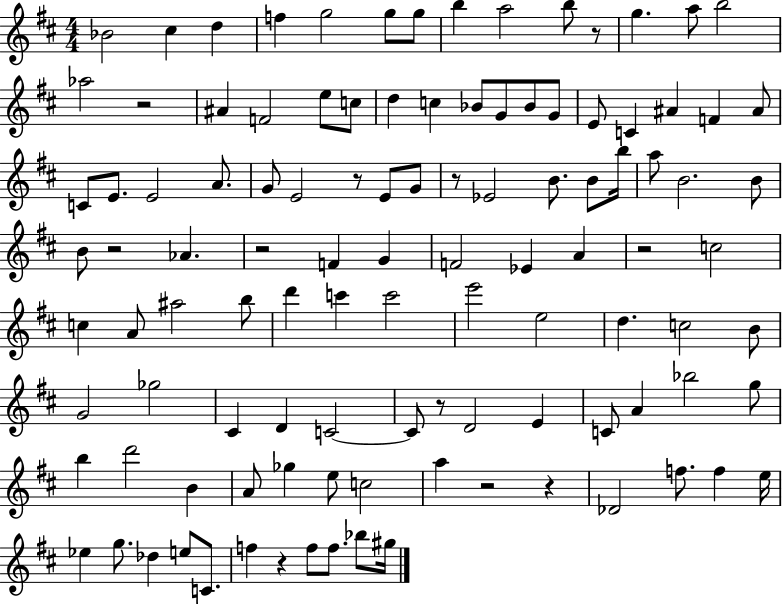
Bb4/h C#5/q D5/q F5/q G5/h G5/e G5/e B5/q A5/h B5/e R/e G5/q. A5/e B5/h Ab5/h R/h A#4/q F4/h E5/e C5/e D5/q C5/q Bb4/e G4/e Bb4/e G4/e E4/e C4/q A#4/q F4/q A#4/e C4/e E4/e. E4/h A4/e. G4/e E4/h R/e E4/e G4/e R/e Eb4/h B4/e. B4/e B5/s A5/e B4/h. B4/e B4/e R/h Ab4/q. R/h F4/q G4/q F4/h Eb4/q A4/q R/h C5/h C5/q A4/e A#5/h B5/e D6/q C6/q C6/h E6/h E5/h D5/q. C5/h B4/e G4/h Gb5/h C#4/q D4/q C4/h C4/e R/e D4/h E4/q C4/e A4/q Bb5/h G5/e B5/q D6/h B4/q A4/e Gb5/q E5/e C5/h A5/q R/h R/q Db4/h F5/e. F5/q E5/s Eb5/q G5/e. Db5/q E5/e C4/e. F5/q R/q F5/e F5/e. Bb5/e G#5/s